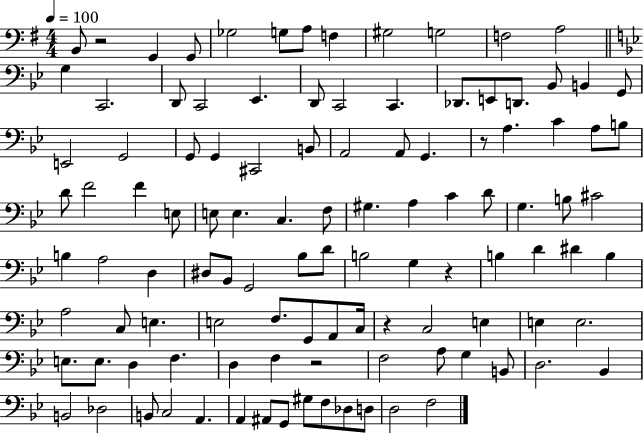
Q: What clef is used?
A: bass